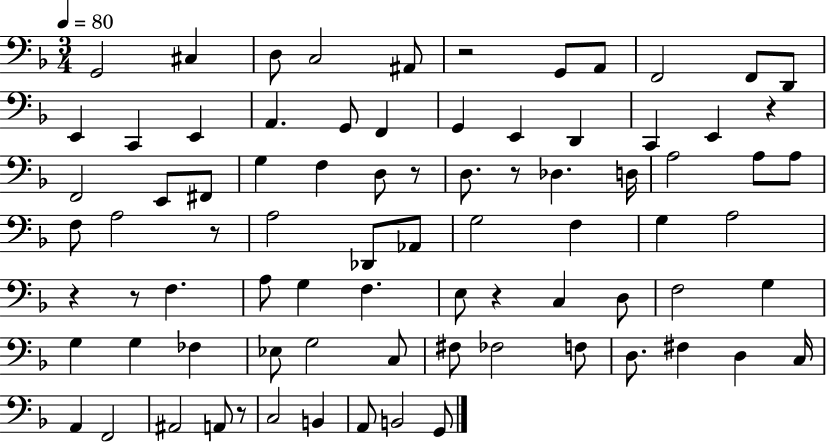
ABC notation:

X:1
T:
M:3/4
L:1/8
Q:1/4=80
K:F clef=bass
G,,4 ^C,2 | D, C,4 ^A,, | z4 G,, A,, | F,,4 F,, D,, |
E,,2 C,,2 E,,2 | A,,3 G,, F,,2 | G,,2 E,,2 D,,2 | C,,2 E,,2 z2 |
F,,4 E,, ^F,, | G,2 F,2 D, z | D,3/2 z _D,3 =D,/2 | A,4 A, A, |
F, A,4 z | A,4 _D,, _A,, | G,4 F,2 | G,2 A,4 |
z2 z F,3 | A, G,2 F,3 | E, z2 C,2 D, | F,4 G,2 |
G,2 G,2 _F,2 | _E, G,4 C, | ^F, _F,4 =F, | D,3/2 ^F,2 D,2 C,/2 |
A,,2 F,,4 | ^A,,4 =A,, z | C,4 =B,,2 | A,, =B,,4 G,, |]